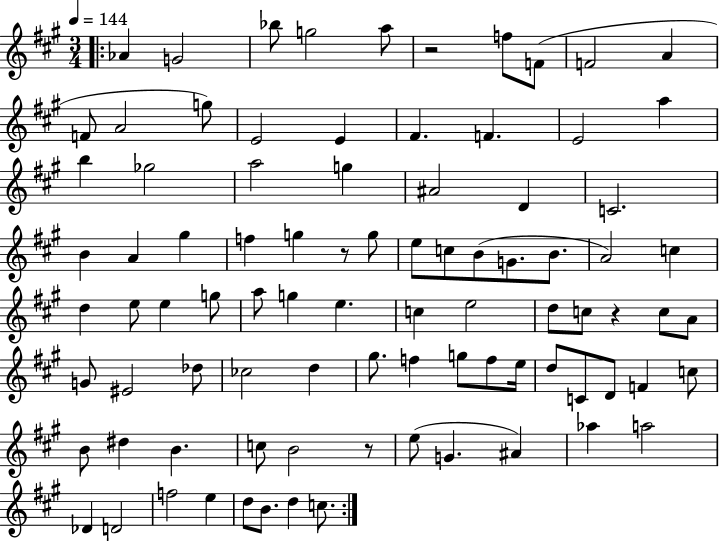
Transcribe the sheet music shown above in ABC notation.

X:1
T:
M:3/4
L:1/8
Q:1/4=144
K:A
|: _A2 =G4 | _b =g4 a | z4 =f (=F | =F4 A2 |
=F A4 =g) | E4 E2 | F3 =F3 | E4 a2 |
b2 _g4 | a4 =g2 | ^A4 D2 | =C6 |
B2 A2 g2 | =f2 =g2 z =g | e =c (B =G3/2 B3/2 | A4) =c2 |
d2 e e2 =g | a =g2 e3 | =c2 e4 | d =c z2 =c A |
=G ^E4 _d | _c4 d2 | g3/2 =f2 =g =f e/2 | d =C D =F2 =c |
B ^d2 B3 | =c B4 z | (e =G3 ^A2) | _a2 =a4 |
_D2 =D4 | =f4 e2 | d B3/2 d2 =c3/2 :|